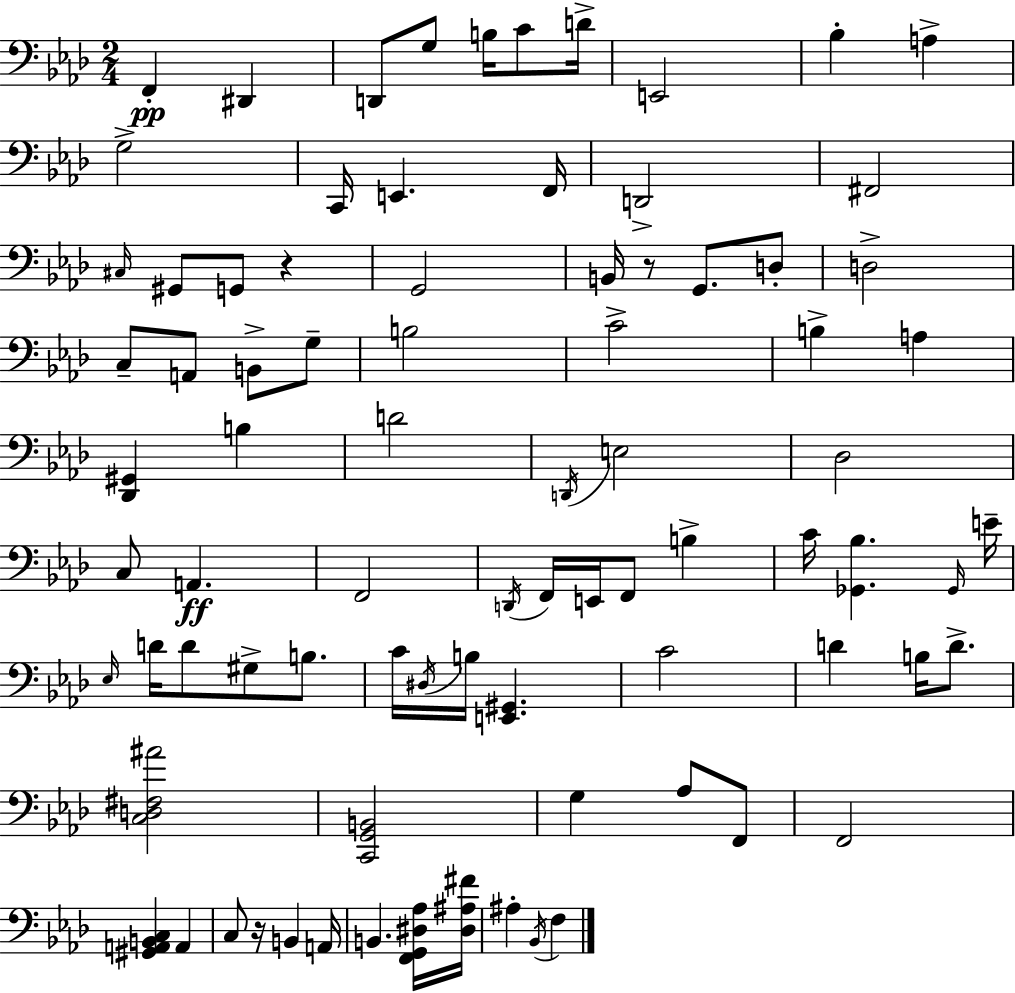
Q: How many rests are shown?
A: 3